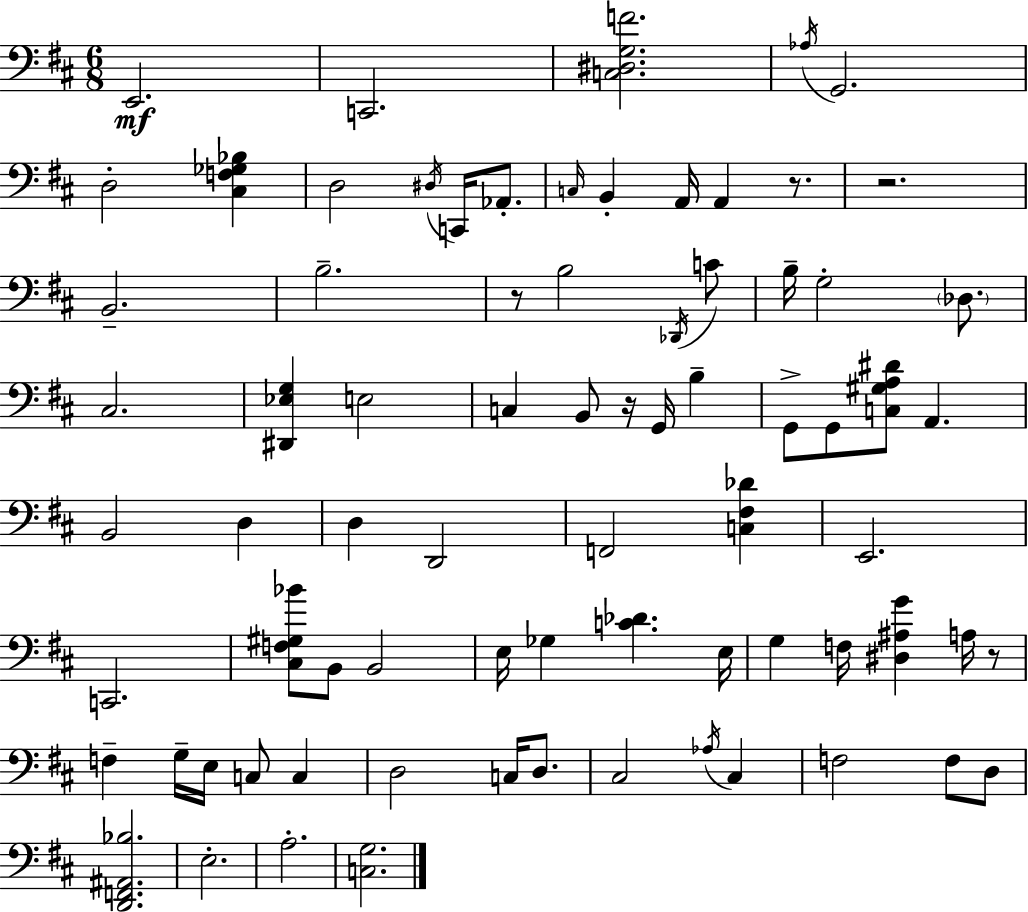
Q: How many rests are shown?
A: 5